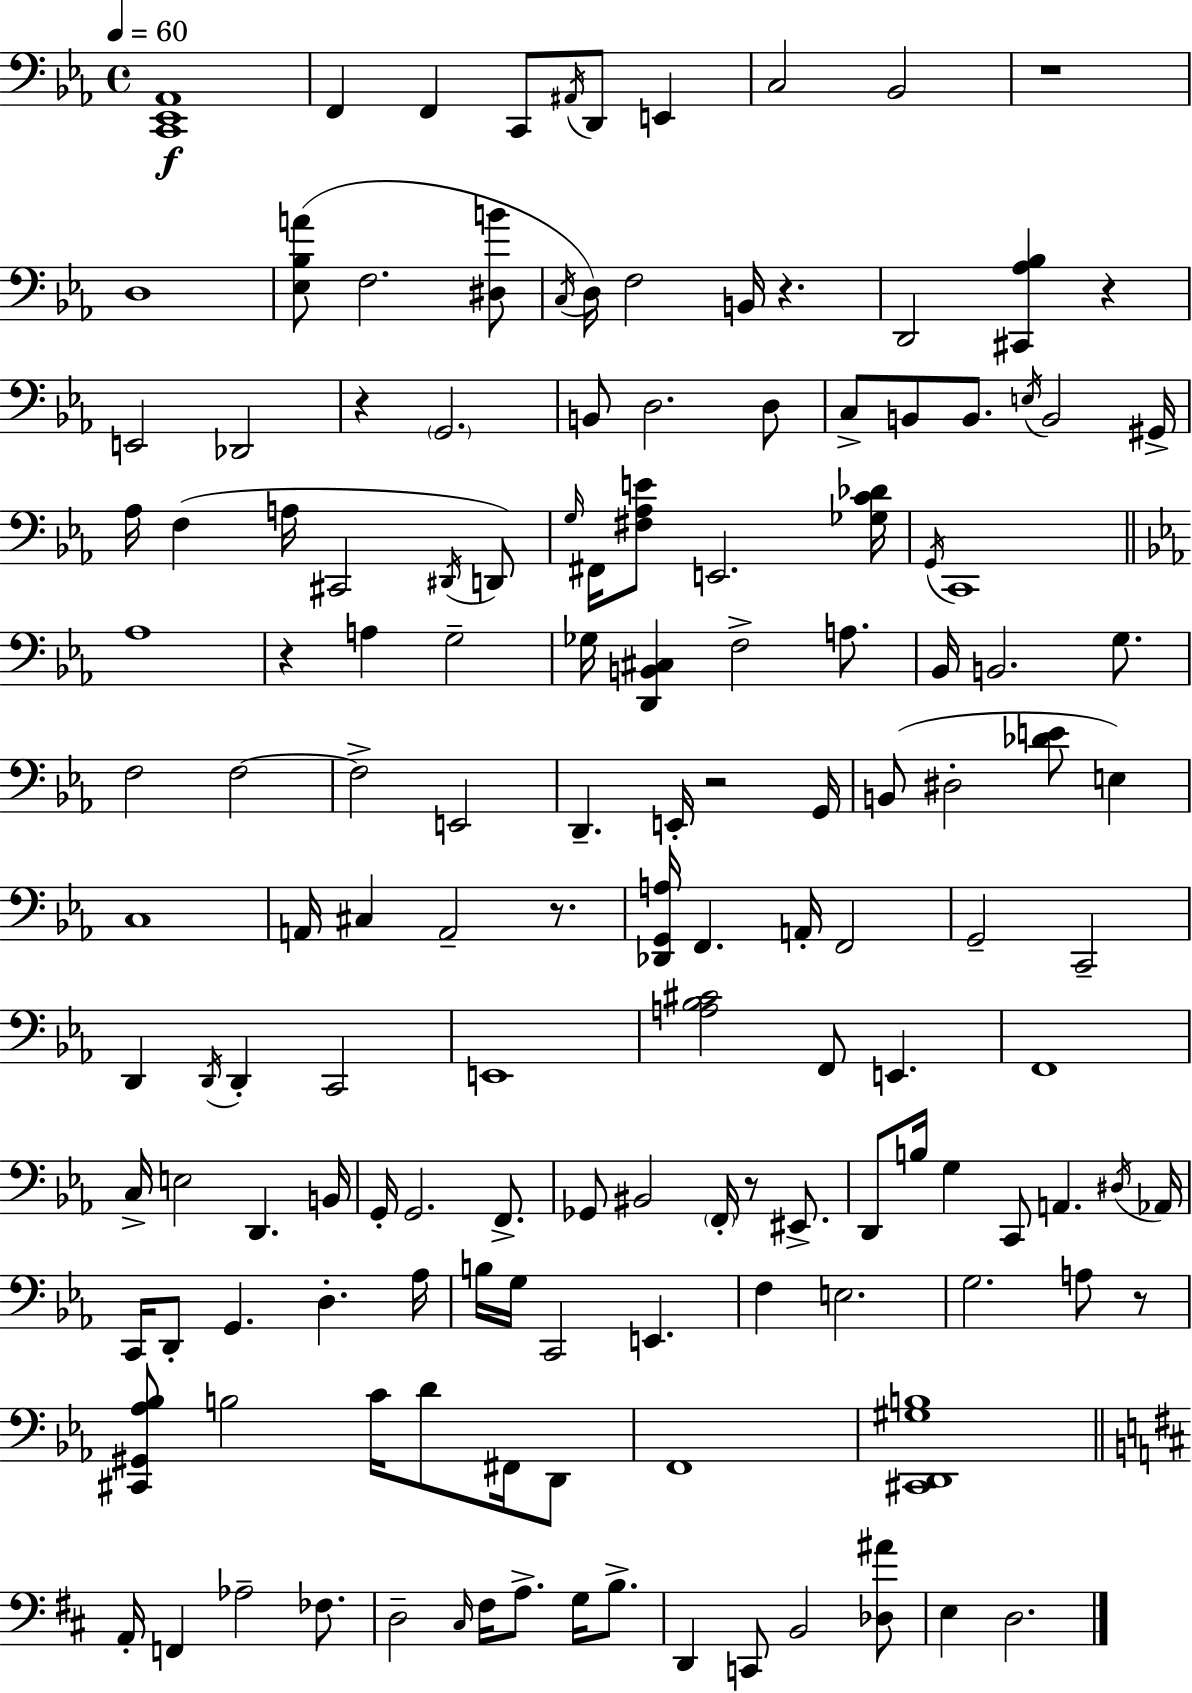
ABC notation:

X:1
T:
M:C
L:1/8
Q:1/4=60
K:Eb clef=bass
!f![C,,E,,A,,]8 | F,,2 F,,2 C,, {/^A,,/2} D,, =E,,2 | C,4 B,,4 | z8 |
D,8 | ([E,B,=A] F,6 [^D,=B] | {/C,/2} D,/2) F,4 =B,,/2 z3 | D,,4 [^C,,A,B,]2 z2 |
=E,,4 _D,,4 | z2 G,,6 | =B,, D,6 D, | !accent!C, =B,, =B,,3/2 {/=E,/2} =B,,4 !accent!^G,,/2 |
A,/2 (F,2 =A,/2 ^C,,4 {/^D,,/2} =D,,) | {G,/2} ^F,,/2 [^F,A,=E] =E,,6 [_G,C_D]/2 | {/G,,/2} C,,8 ||
K:Eb clef=bass
A,8 | z2 =A,2 !tenuto!G,4 | _G,/2 [D,,=B,,^C,]2 !accent!F,4 =A,3/2 | B,,/2 =B,,6 G,3/2 |
F,4 F,4- | !accent!F,4 =E,,4 | !tenuto!D,,3 .=E,,/2 z4 G,,/2 | (=B,, .^D,4 [_D=E] =E,2) |
C,8 | =A,,/2 ^C,2 !tenuto!=A,,4 z3/2 | [_D,,G,,=A,]/2 F,,3 .=A,,/2 F,,4 | !tenuto!G,,4 !tenuto!C,,4 |
D,,2 {/D,,/2} .D,,2 C,,4 | =E,,8 | [=A,B,^C]4 F,, =E,,3 | F,,8 |
!accent!C,/2 =E,4 D,,3 =B,,/2 | .G,,/2 G,,6 !accent!F,,3/2 | _G,, ^B,,4 .F,,/2 z !accent!^E,,3/2 | D,, =B,/2 G,2 C,, =A,,3 {/^D,/2} _A,,/2 |
C,,/2 .D,, G,,3 .D,3 A,/2 | =B,/2 G,/2 C,,4 =E,,3 | F,2 =E,6 | G,6 =A, z |
[^C,,^G,,A,B,] =B,4 =C/2 D ^F,,/2 D,, | F,,8 | [^C,,D,,^G,=B,]8 ||
K:Bm clef=bass
.A,,/2 =F,,2 !tenuto!_A,4 _F,3/2 | !tenuto!D,4 {C,/2} F,/2 !accent!A,3/2 G,/2 !accent!B,3/2 | D,,2 =C,, B,,4 [_D,^A] | E,2 D,6 |]